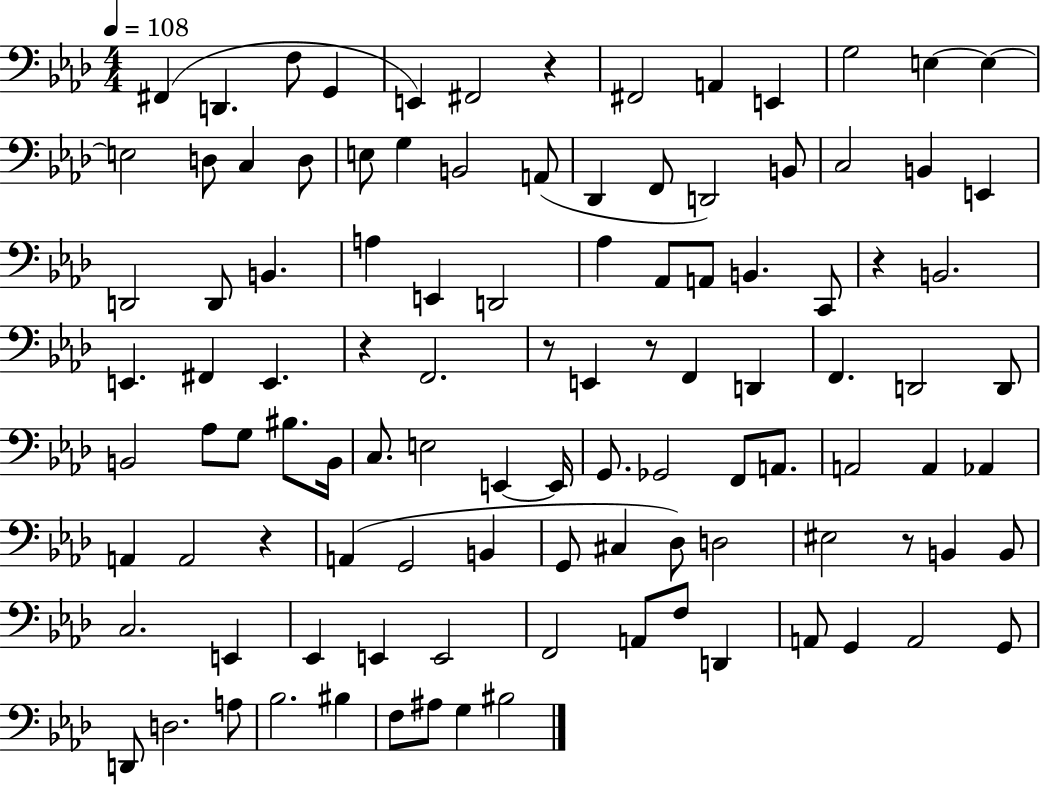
X:1
T:
M:4/4
L:1/8
Q:1/4=108
K:Ab clef=bass
(^F,,2 =D,,3 =F, G,,2 | =E,,2) ^F,,4 z2 | ^F,,4 =A,,2 =E,,2 | G,4 =E,2- =E,2- |
=E,4 =D, C,2 =D, | =E, G,2 =B,,4 (=A,, | D,,2 F,, =D,,4) =B,, | C,4 =B,,2 =E,,2 |
=D,,4 =D,, =B,,3 | =A,2 =E,,2 =D,,4 | A,2 A,, =A,, =B,,3 C,, | z2 =B,,6 |
=E,,3 ^F,,2 =E,,3 | z2 F,,6 | z =E,,2 z F,,2 =D,,2 | F,,3 =D,,4 =D,, |
=B,,4 A, G, ^B,3/2 =B,,/2 | C,3/2 =E,4 =E,,2- =E,,/2 | G,,3/2 _G,,4 F,, =A,,3/2 | =A,,4 =A,,2 _A,,2 |
=A,,2 =A,,4 z2 | (=A,,2 G,,4 =B,,2 | G,, ^C,2 D,) =D,4 | ^E,4 z =B,,2 =B,, |
C,6 =E,,2 | E,,2 =E,,2 =E,,4 | F,,4 =A,, F, =D,,2 | =A,, G,,2 =A,,4 G,, |
=D,, =D,6 =A, | B,6 ^B,2 | F, ^A, G,2 ^B,4 |]